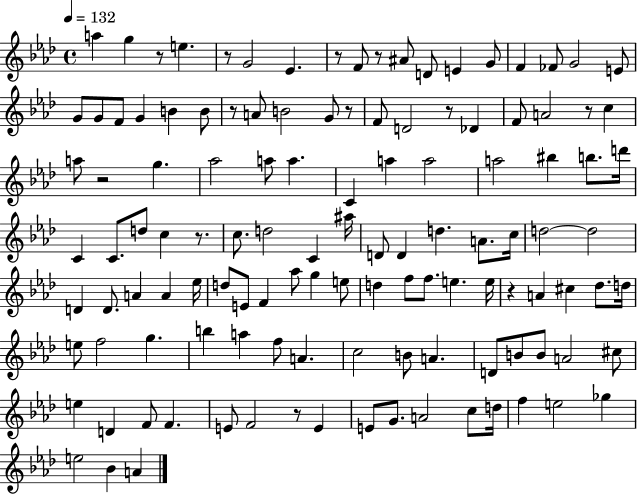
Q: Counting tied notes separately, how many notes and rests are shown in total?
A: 121